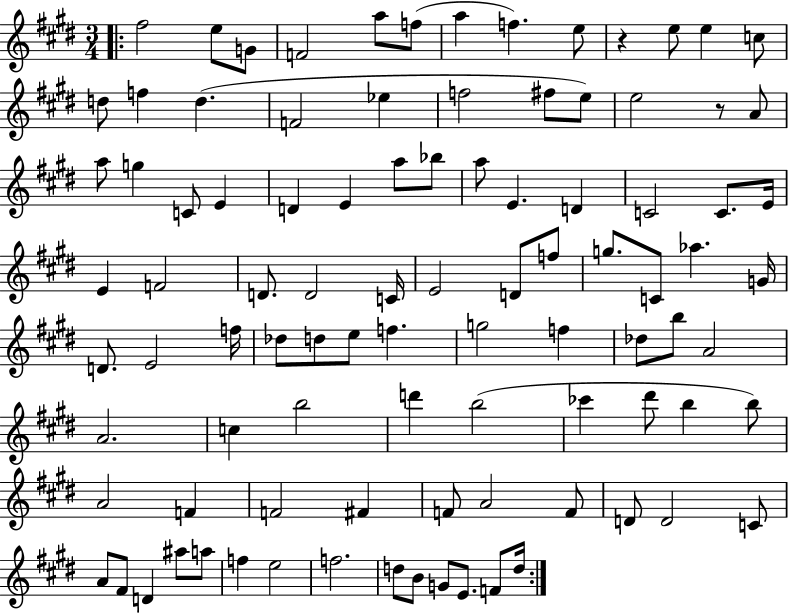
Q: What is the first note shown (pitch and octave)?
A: F#5